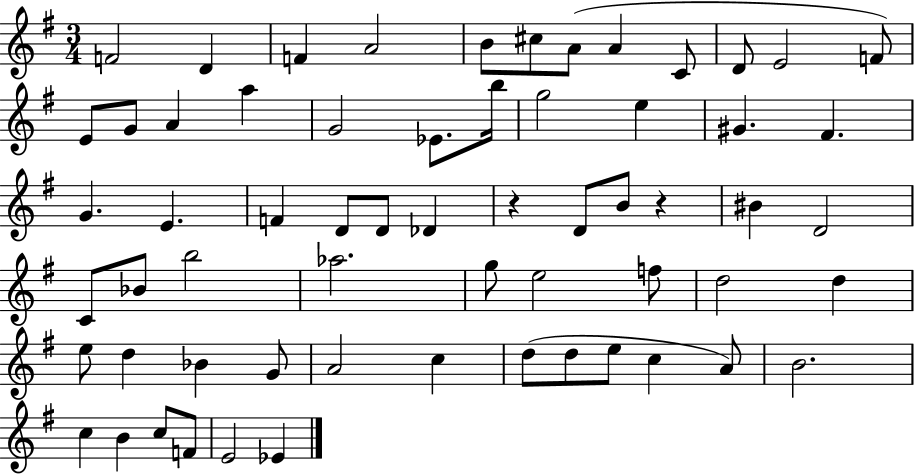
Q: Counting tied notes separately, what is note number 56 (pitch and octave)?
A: B4